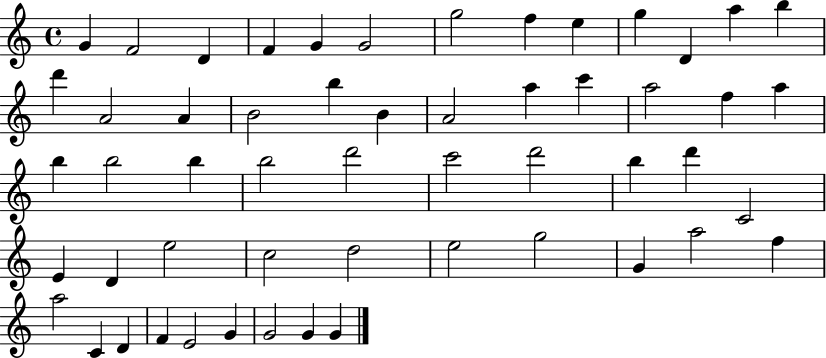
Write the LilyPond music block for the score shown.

{
  \clef treble
  \time 4/4
  \defaultTimeSignature
  \key c \major
  g'4 f'2 d'4 | f'4 g'4 g'2 | g''2 f''4 e''4 | g''4 d'4 a''4 b''4 | \break d'''4 a'2 a'4 | b'2 b''4 b'4 | a'2 a''4 c'''4 | a''2 f''4 a''4 | \break b''4 b''2 b''4 | b''2 d'''2 | c'''2 d'''2 | b''4 d'''4 c'2 | \break e'4 d'4 e''2 | c''2 d''2 | e''2 g''2 | g'4 a''2 f''4 | \break a''2 c'4 d'4 | f'4 e'2 g'4 | g'2 g'4 g'4 | \bar "|."
}